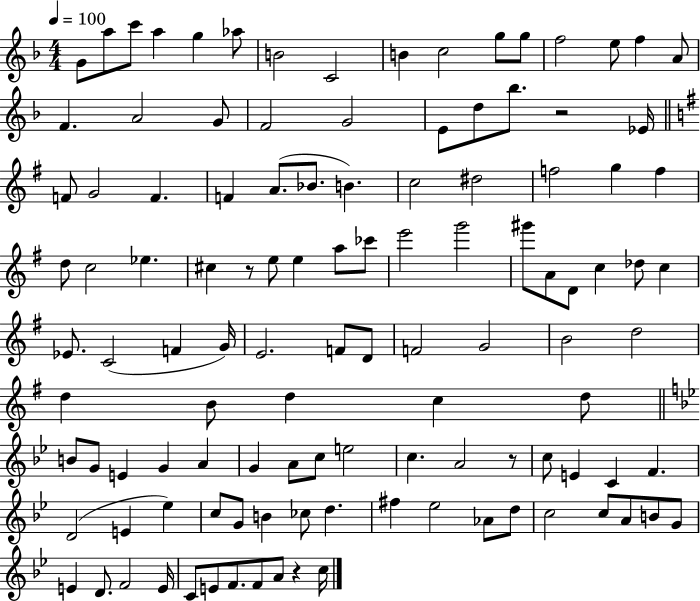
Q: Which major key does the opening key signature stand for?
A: F major